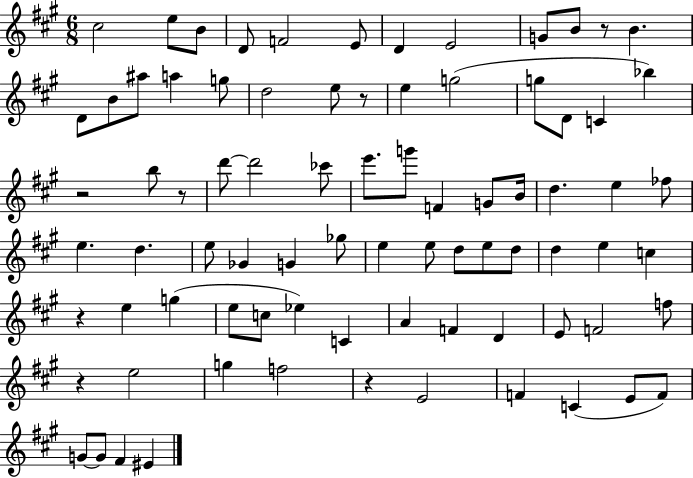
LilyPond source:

{
  \clef treble
  \numericTimeSignature
  \time 6/8
  \key a \major
  cis''2 e''8 b'8 | d'8 f'2 e'8 | d'4 e'2 | g'8 b'8 r8 b'4. | \break d'8 b'8 ais''8 a''4 g''8 | d''2 e''8 r8 | e''4 g''2( | g''8 d'8 c'4 bes''4) | \break r2 b''8 r8 | d'''8~ d'''2 ces'''8 | e'''8. g'''8 f'4 g'8 b'16 | d''4. e''4 fes''8 | \break e''4. d''4. | e''8 ges'4 g'4 ges''8 | e''4 e''8 d''8 e''8 d''8 | d''4 e''4 c''4 | \break r4 e''4 g''4( | e''8 c''8 ees''4) c'4 | a'4 f'4 d'4 | e'8 f'2 f''8 | \break r4 e''2 | g''4 f''2 | r4 e'2 | f'4 c'4( e'8 f'8) | \break g'8~ g'8 fis'4 eis'4 | \bar "|."
}